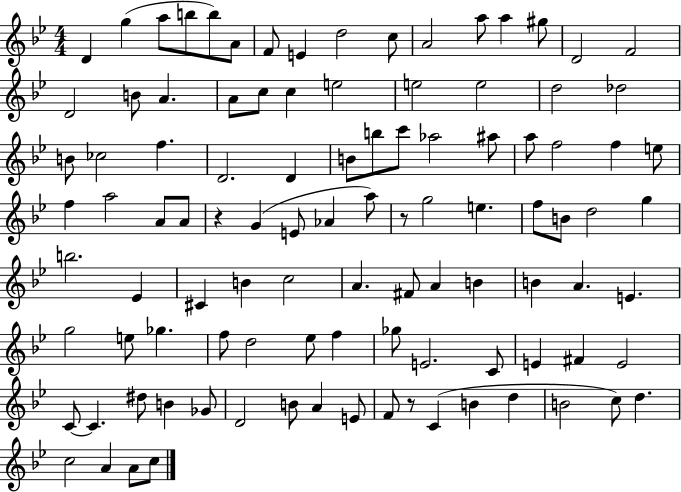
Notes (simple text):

D4/q G5/q A5/e B5/e B5/e A4/e F4/e E4/q D5/h C5/e A4/h A5/e A5/q G#5/e D4/h F4/h D4/h B4/e A4/q. A4/e C5/e C5/q E5/h E5/h E5/h D5/h Db5/h B4/e Cb5/h F5/q. D4/h. D4/q B4/e B5/e C6/e Ab5/h A#5/e A5/e F5/h F5/q E5/e F5/q A5/h A4/e A4/e R/q G4/q E4/e Ab4/q A5/e R/e G5/h E5/q. F5/e B4/e D5/h G5/q B5/h. Eb4/q C#4/q B4/q C5/h A4/q. F#4/e A4/q B4/q B4/q A4/q. E4/q. G5/h E5/e Gb5/q. F5/e D5/h Eb5/e F5/q Gb5/e E4/h. C4/e E4/q F#4/q E4/h C4/e C4/q. D#5/e B4/q Gb4/e D4/h B4/e A4/q E4/e F4/e R/e C4/q B4/q D5/q B4/h C5/e D5/q. C5/h A4/q A4/e C5/e